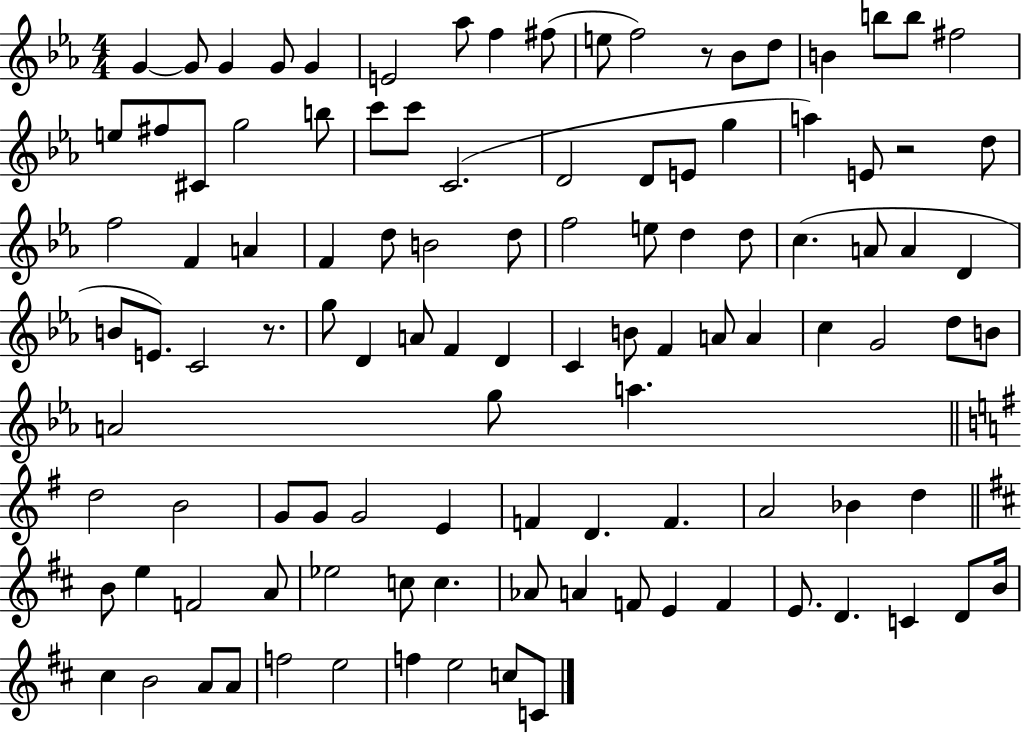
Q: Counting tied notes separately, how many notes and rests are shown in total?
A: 109